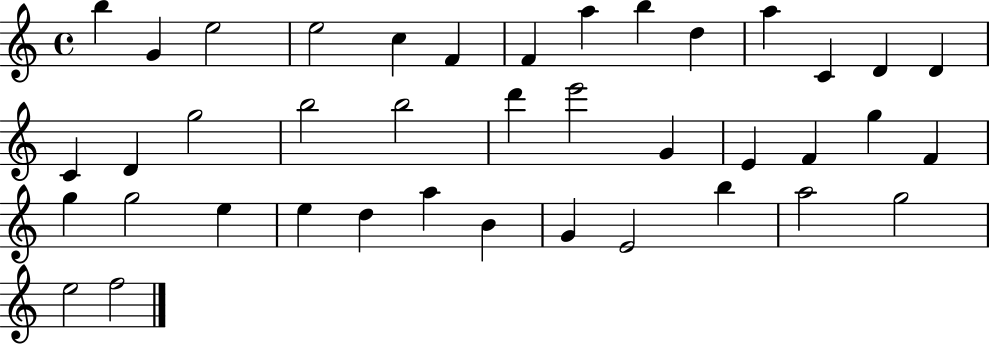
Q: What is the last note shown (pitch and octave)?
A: F5